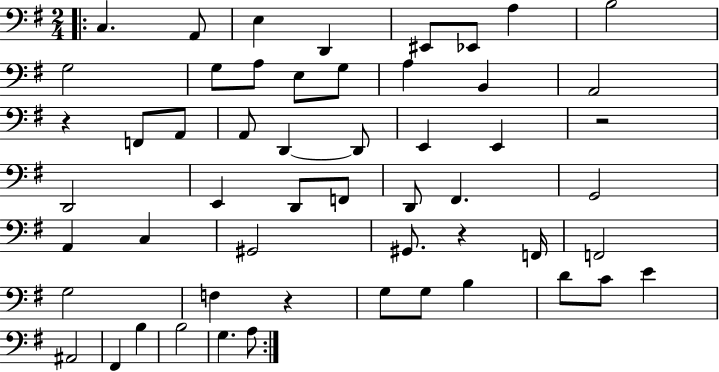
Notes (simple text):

C3/q. A2/e E3/q D2/q E#2/e Eb2/e A3/q B3/h G3/h G3/e A3/e E3/e G3/e A3/q B2/q A2/h R/q F2/e A2/e A2/e D2/q D2/e E2/q E2/q R/h D2/h E2/q D2/e F2/e D2/e F#2/q. G2/h A2/q C3/q G#2/h G#2/e. R/q F2/s F2/h G3/h F3/q R/q G3/e G3/e B3/q D4/e C4/e E4/q A#2/h F#2/q B3/q B3/h G3/q. A3/e